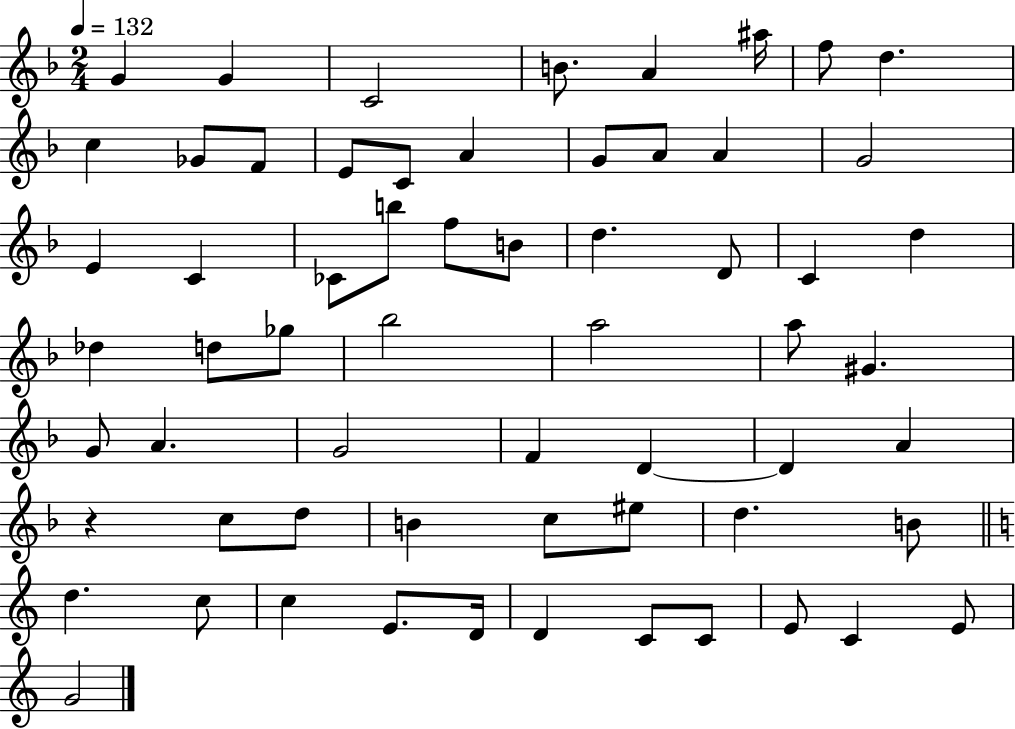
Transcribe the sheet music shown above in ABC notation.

X:1
T:
M:2/4
L:1/8
Q:1/4=132
K:F
G2 G2 | C4 | =B3/2 A2 ^a/2 | f d3 |
c2 _G F | E C A2 | G A A2 | G4 |
E2 C2 | _C =b f =B | d3 D | C2 d2 |
_d2 =d _g | b4 | a4 | a ^G3 |
G A3 | G4 | F2 D2- | D2 A2 |
z2 c d | =B2 c ^e | d3 =B ||
K:C
d3 c | c2 E3/2 D/2 | D2 C C | E C2 E |
G4 |]